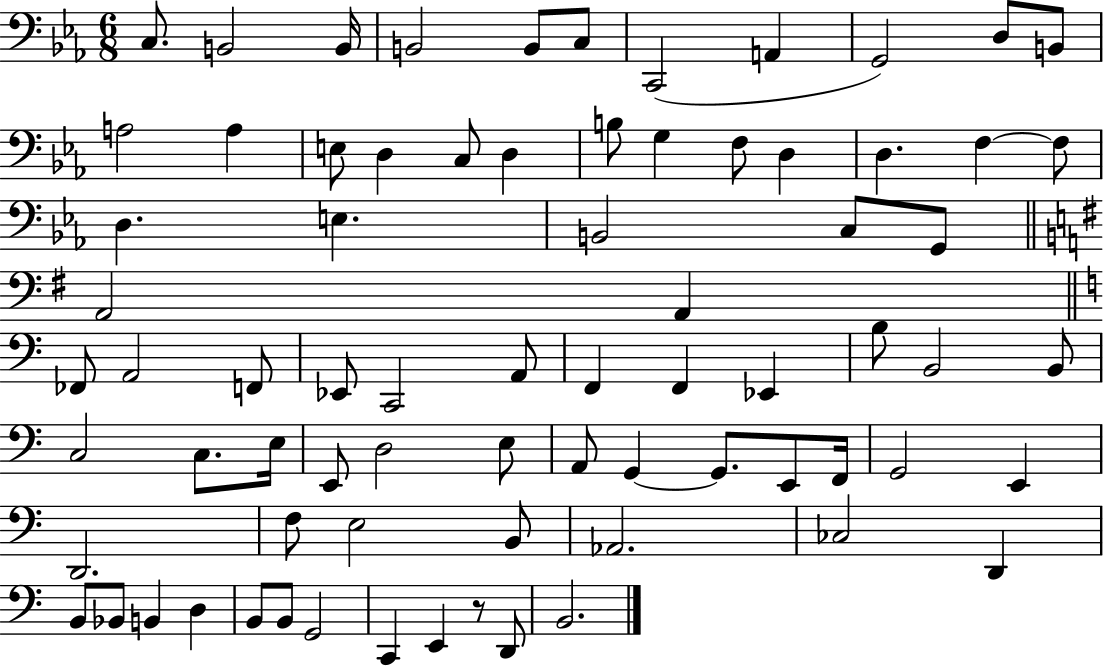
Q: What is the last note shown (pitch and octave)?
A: B2